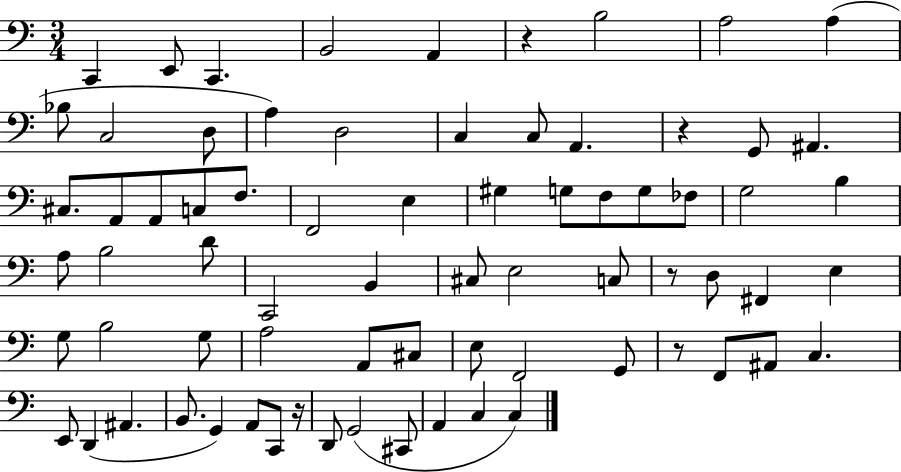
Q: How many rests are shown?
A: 5